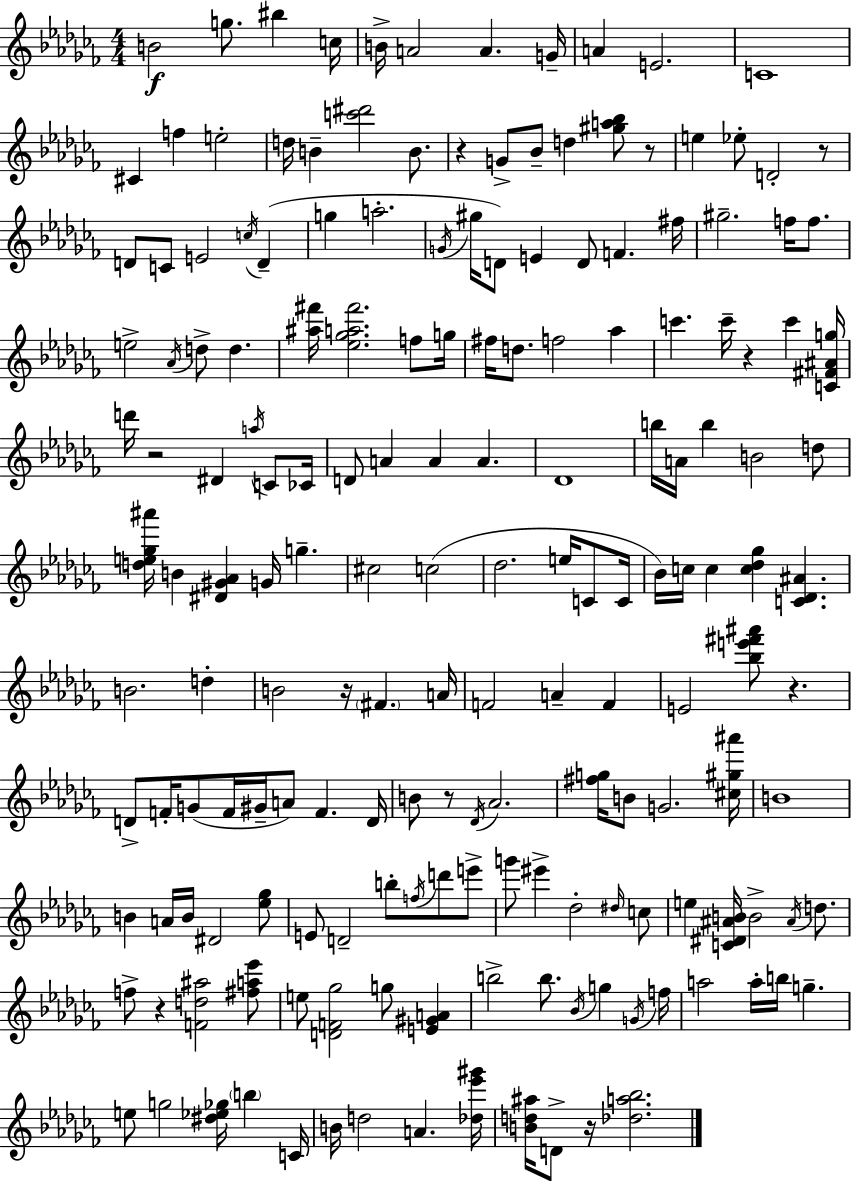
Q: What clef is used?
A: treble